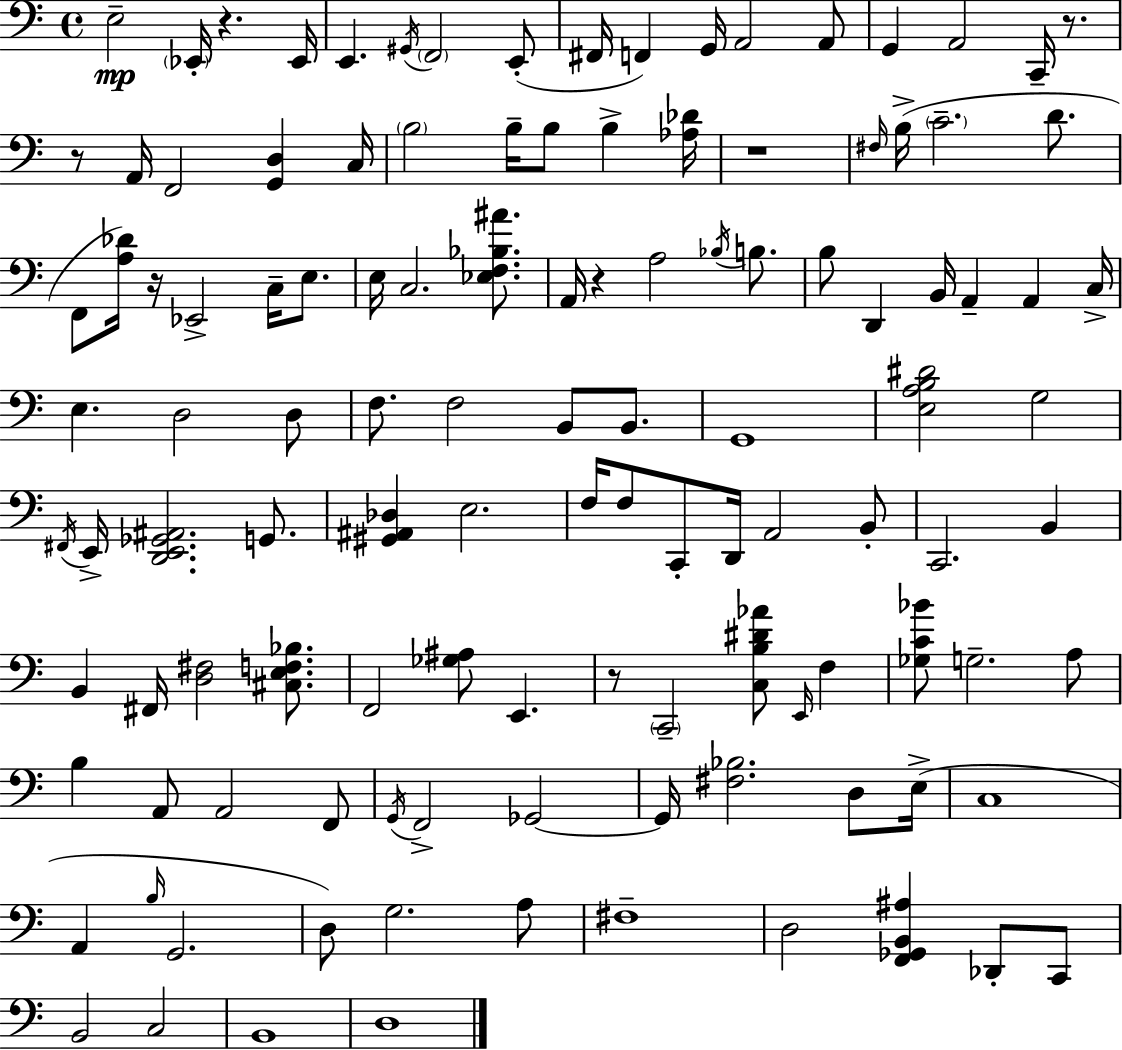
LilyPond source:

{
  \clef bass
  \time 4/4
  \defaultTimeSignature
  \key a \minor
  e2--\mp \parenthesize ees,16-. r4. ees,16 | e,4. \acciaccatura { gis,16 } \parenthesize f,2 e,8-.( | fis,16 f,4) g,16 a,2 a,8 | g,4 a,2 c,16-- r8. | \break r8 a,16 f,2 <g, d>4 c16 | \parenthesize b2 b16-- b8 b4-> <aes des'>16 | r1 | \grace { fis16 }( b16-> \parenthesize c'2.-- d'8. | \break f,8 <a des'>16) r16 ees,2-> c16-- e8. | e16 c2. <ees f bes ais'>8. | a,16 r4 a2 \acciaccatura { bes16 } b8. | b8 d,4 b,16 a,4-- a,4 c16-> | \break e4. d2 d8 | f8. f2 b,8 b,8. | g,1 | <e a b dis'>2 g2 | \break \acciaccatura { fis,16 } e,16-> <d, e, ges, ais,>2. g,8. | <gis, ais, des>4 e2. | f16 f8 c,8-. d,16 a,2 b,8-. | c,2. b,4 | \break b,4 fis,16 <d fis>2 <cis e f bes>8. | f,2 <ges ais>8 e,4. | r8 \parenthesize c,2-- <c b dis' aes'>8 \grace { e,16 } f4 | <ges c' bes'>8 g2.-- a8 | \break b4 a,8 a,2 f,8 | \acciaccatura { g,16 } f,2-> ges,2~ | ges,16 <fis bes>2. d8 e16->( | c1 | \break a,4 \grace { b16 } g,2. | d8) g2. a8 | fis1-- | d2 <f, ges, b, ais>4 des,8-. c,8 | \break b,2 c2 | b,1 | d1 | \bar "|."
}